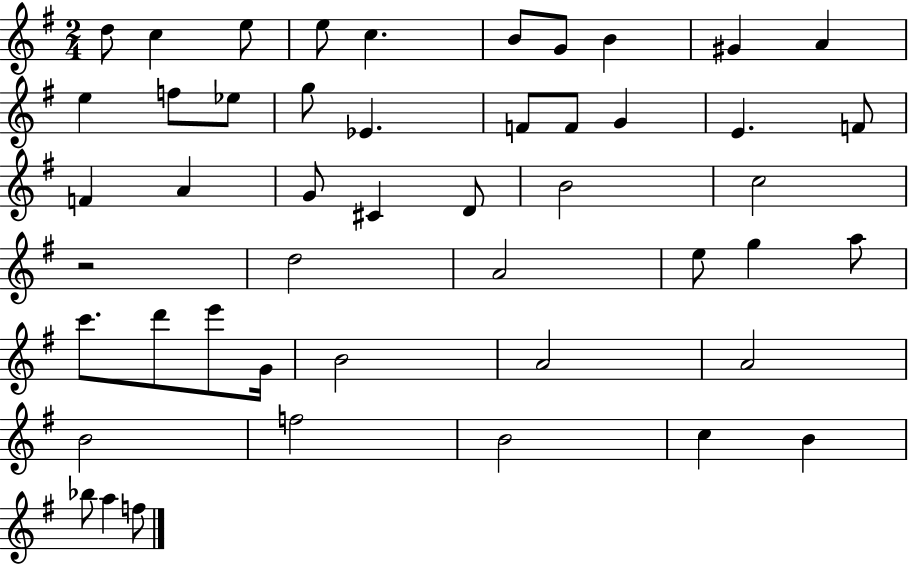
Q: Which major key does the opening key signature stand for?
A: G major